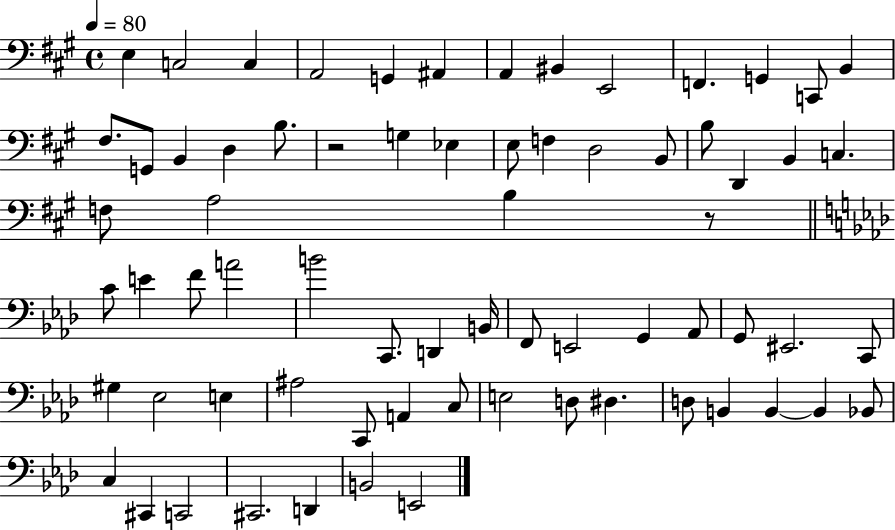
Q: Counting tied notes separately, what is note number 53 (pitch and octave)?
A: C3